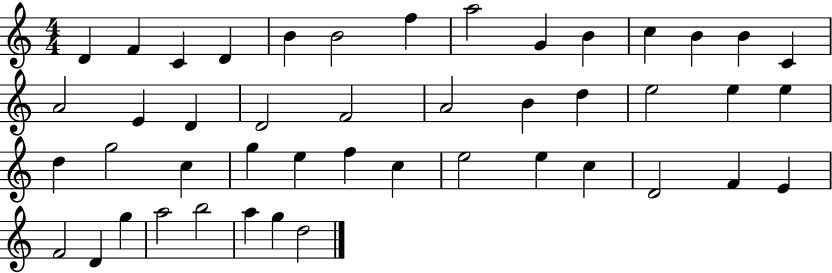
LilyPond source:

{
  \clef treble
  \numericTimeSignature
  \time 4/4
  \key c \major
  d'4 f'4 c'4 d'4 | b'4 b'2 f''4 | a''2 g'4 b'4 | c''4 b'4 b'4 c'4 | \break a'2 e'4 d'4 | d'2 f'2 | a'2 b'4 d''4 | e''2 e''4 e''4 | \break d''4 g''2 c''4 | g''4 e''4 f''4 c''4 | e''2 e''4 c''4 | d'2 f'4 e'4 | \break f'2 d'4 g''4 | a''2 b''2 | a''4 g''4 d''2 | \bar "|."
}